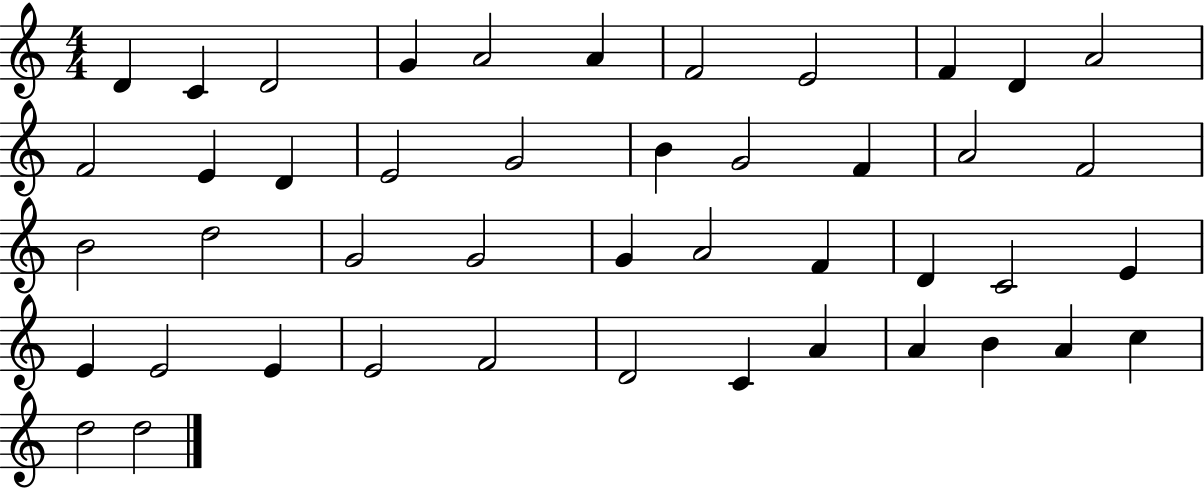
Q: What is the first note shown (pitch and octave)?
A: D4